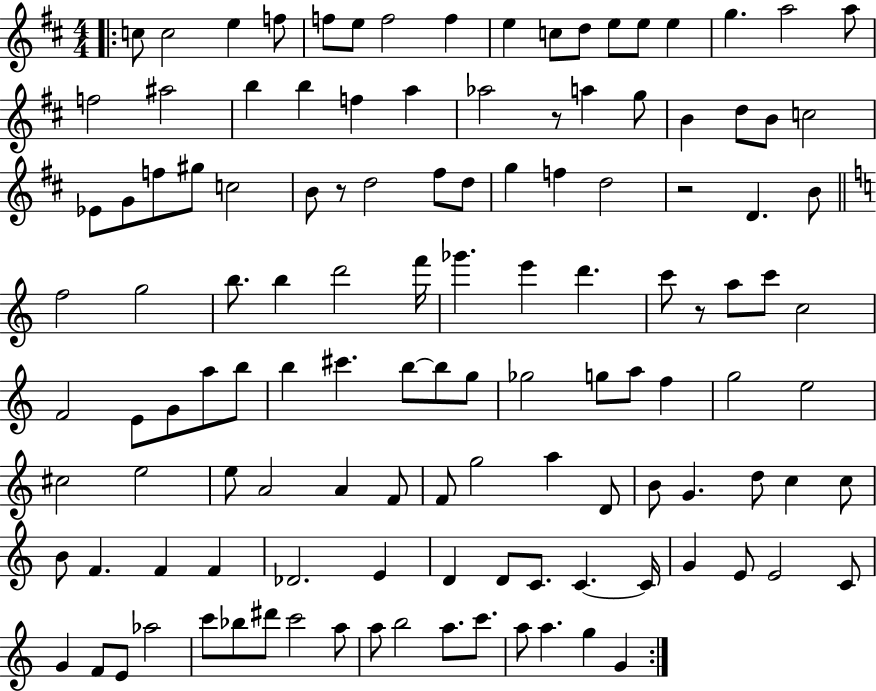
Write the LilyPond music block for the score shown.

{
  \clef treble
  \numericTimeSignature
  \time 4/4
  \key d \major
  \repeat volta 2 { \bar ".|:" c''8 c''2 e''4 f''8 | f''8 e''8 f''2 f''4 | e''4 c''8 d''8 e''8 e''8 e''4 | g''4. a''2 a''8 | \break f''2 ais''2 | b''4 b''4 f''4 a''4 | aes''2 r8 a''4 g''8 | b'4 d''8 b'8 c''2 | \break ees'8 g'8 f''8 gis''8 c''2 | b'8 r8 d''2 fis''8 d''8 | g''4 f''4 d''2 | r2 d'4. b'8 | \break \bar "||" \break \key c \major f''2 g''2 | b''8. b''4 d'''2 f'''16 | ges'''4. e'''4 d'''4. | c'''8 r8 a''8 c'''8 c''2 | \break f'2 e'8 g'8 a''8 b''8 | b''4 cis'''4. b''8~ b''8 g''8 | ges''2 g''8 a''8 f''4 | g''2 e''2 | \break cis''2 e''2 | e''8 a'2 a'4 f'8 | f'8 g''2 a''4 d'8 | b'8 g'4. d''8 c''4 c''8 | \break b'8 f'4. f'4 f'4 | des'2. e'4 | d'4 d'8 c'8. c'4.~ c'16 | g'4 e'8 e'2 c'8 | \break g'4 f'8 e'8 aes''2 | c'''8 bes''8 dis'''8 c'''2 a''8 | a''8 b''2 a''8. c'''8. | a''8 a''4. g''4 g'4 | \break }
}